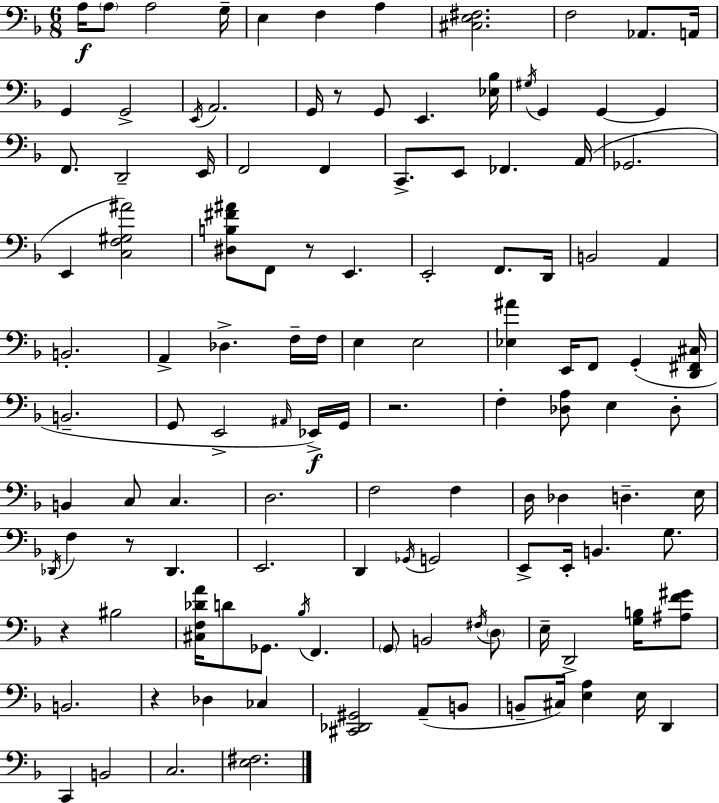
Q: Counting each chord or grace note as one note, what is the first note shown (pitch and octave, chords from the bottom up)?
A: A3